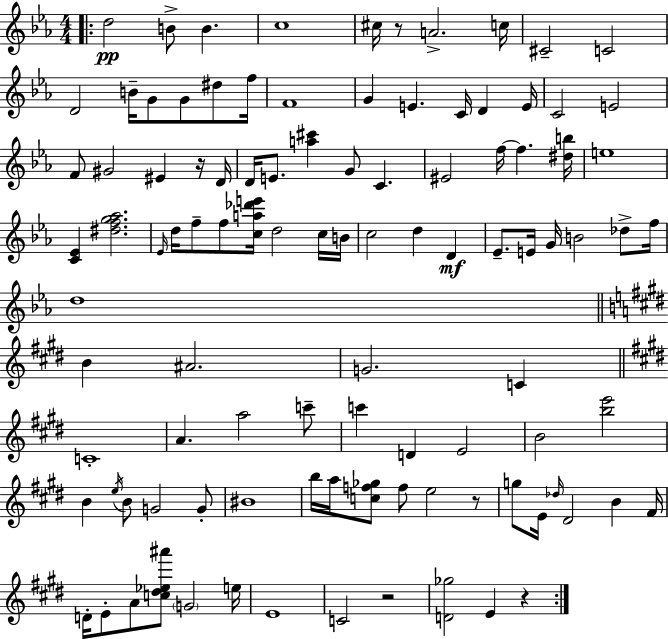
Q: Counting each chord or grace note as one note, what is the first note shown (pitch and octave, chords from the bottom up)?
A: D5